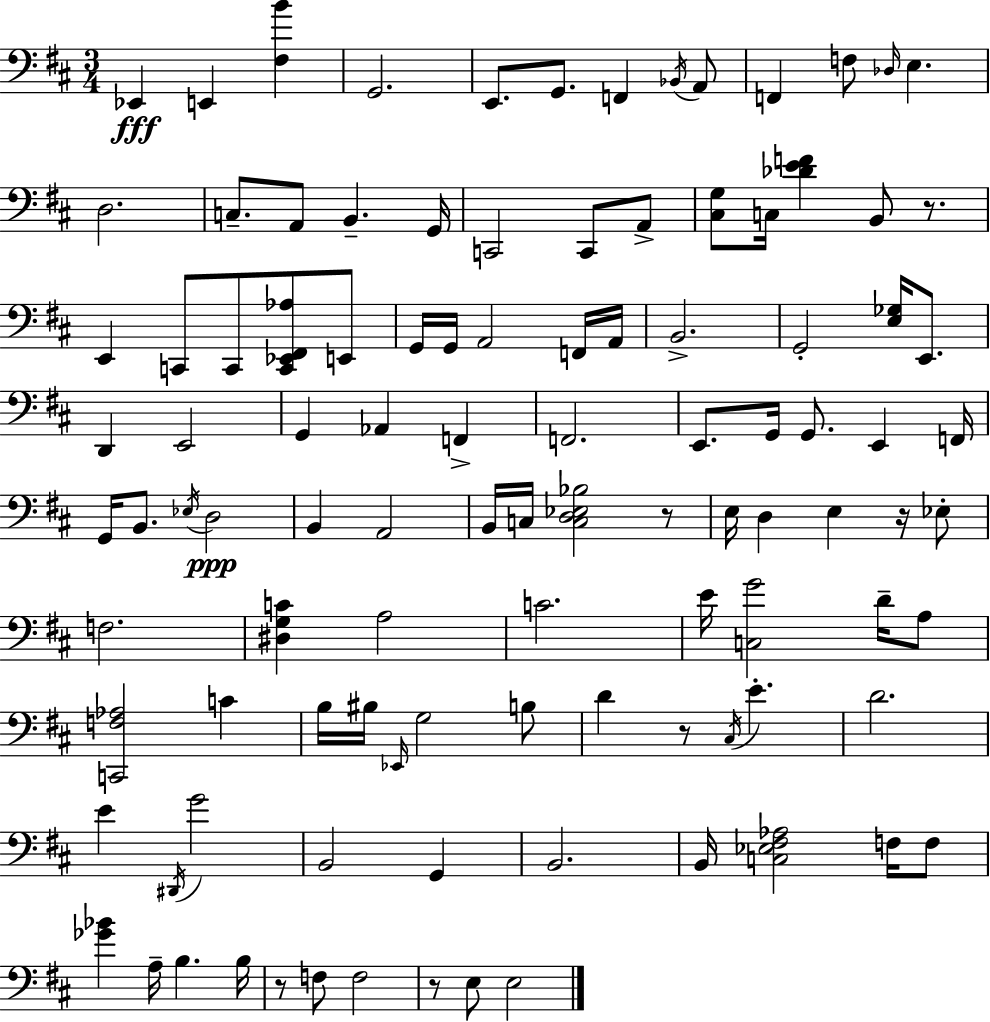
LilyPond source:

{
  \clef bass
  \numericTimeSignature
  \time 3/4
  \key d \major
  ees,4\fff e,4 <fis b'>4 | g,2. | e,8. g,8. f,4 \acciaccatura { bes,16 } a,8 | f,4 f8 \grace { des16 } e4. | \break d2. | c8.-- a,8 b,4.-- g,16 | c,2 c,8 a,8-> | <cis g>8 c16 <des' e' f'>4 b,8 r8. | \break e,4 c,8 c,8 <c, ees, fis, aes>8 e,8 | g,16 g,16 a,2 f,16 a,16 | b,2.-> | g,2-. <e ges>16 e,8. | \break d,4 e,2 | g,4 aes,4 f,4-> | f,2. | e,8. g,16 g,8. e,4 f,16 | \break g,16 b,8. \acciaccatura { ees16 }\ppp d2 | b,4 a,2 | b,16 c16 <c d ees bes>2 r8 | e16 d4 e4 r16 ees8-. | \break f2. | <dis g c'>4 a2 | c'2. | e'16 <c g'>2 d'16-- a8 | \break <c, f aes>2 c'4 | b16 bis16 \grace { ees,16 } g2 b8 | d'4 r8 \acciaccatura { cis16 } e'4.-. | d'2. | \break e'4 \acciaccatura { dis,16 } g'2 | b,2 g,4 | b,2. | b,16 <c ees fis aes>2 f16 f8 | \break <ges' bes'>4 a16-- b4. b16 | r8 f8 f2 | r8 e8 e2 | \bar "|."
}